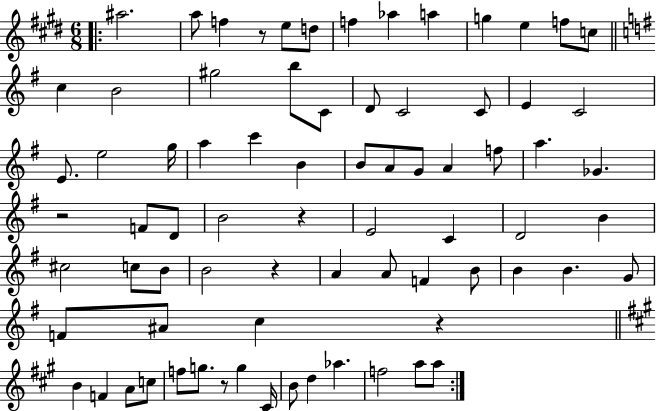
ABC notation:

X:1
T:
M:6/8
L:1/8
K:E
|: ^a6 | a =f2 z e =d | =f2 _a2 =a2 | =g2 e2 =f =c ||
K:Em
c2 B4 | ^g4 b C | D C4 C | E2 C4 |
E3/2 e4 g/2 | a2 c'2 B2 | B A G A2 =f | a3 _G3 |
z4 =F D | B4 z2 | E4 C2 | D4 B2 |
^c4 =c B | B4 z2 | A2 A =F2 B | B2 B3 G |
=F ^A c2 z2 ||
K:A
B2 =F2 A =c | =f =g3/2 z =g2 C/2 | B d2 _a3 | =f4 a a :|